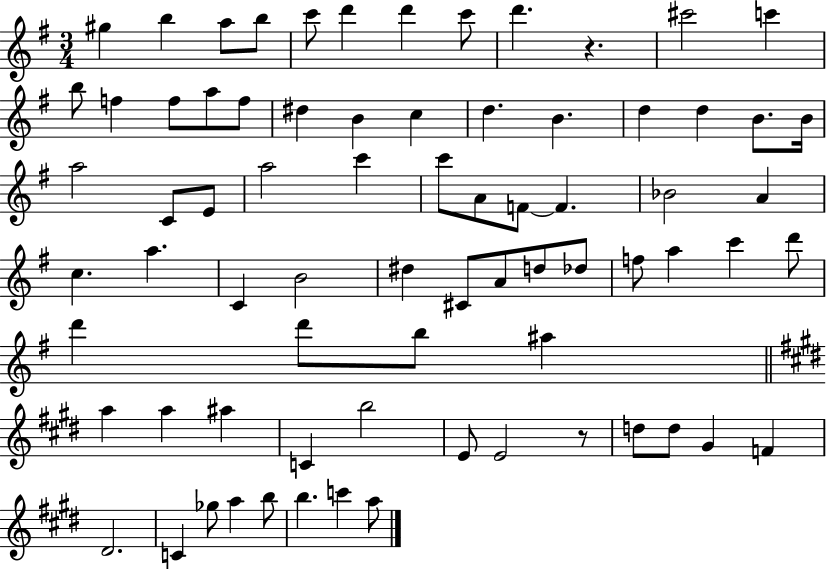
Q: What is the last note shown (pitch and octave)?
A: A5